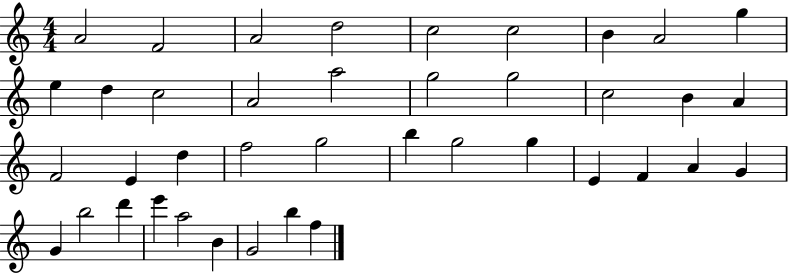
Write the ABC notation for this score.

X:1
T:
M:4/4
L:1/8
K:C
A4 F4 | A4 d4 | c4 c4 | B2 A4 g2 |
e2 d2 c4 | A4 a4 | g4 g4 | c4 B2 A2 |
F4 E2 d2 | f4 g4 | b2 g4 g2 | E2 F2 A2 G2 |
G2 b4 d'2 | e'2 a4 B2 | G4 b2 f2 |]